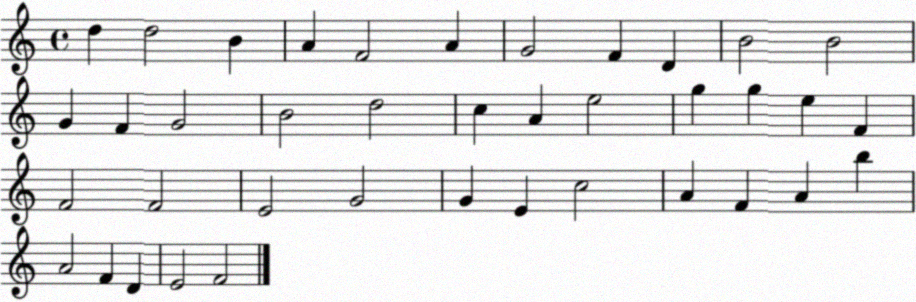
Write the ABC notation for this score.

X:1
T:
M:C
L:1/8
K:C
d2 d4 B2 | A2 F4 A2 | G4 F2 D2 | B4 B4 |
G2 F2 G4 | B4 d4 | c2 A2 e4 | g2 g2 e2 F2 |
F4 F4 | E4 G4 | G2 E2 c4 | A2 F2 A2 b2 |
A4 F2 D2 | E4 F4 |]